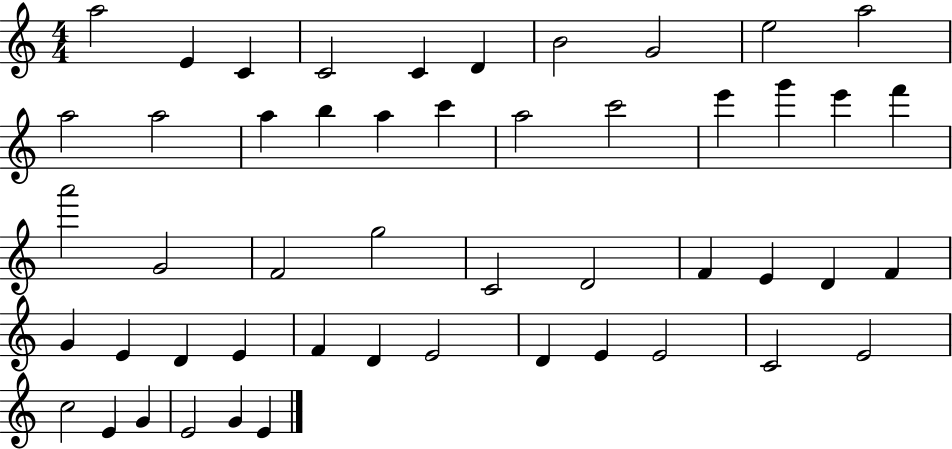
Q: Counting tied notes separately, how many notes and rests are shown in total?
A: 50